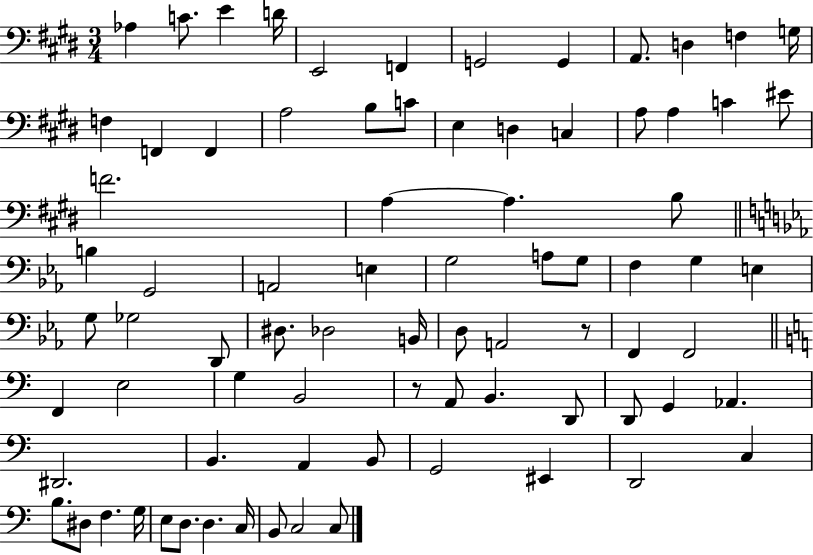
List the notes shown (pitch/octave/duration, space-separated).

Ab3/q C4/e. E4/q D4/s E2/h F2/q G2/h G2/q A2/e. D3/q F3/q G3/s F3/q F2/q F2/q A3/h B3/e C4/e E3/q D3/q C3/q A3/e A3/q C4/q E#4/e F4/h. A3/q A3/q. B3/e B3/q G2/h A2/h E3/q G3/h A3/e G3/e F3/q G3/q E3/q G3/e Gb3/h D2/e D#3/e. Db3/h B2/s D3/e A2/h R/e F2/q F2/h F2/q E3/h G3/q B2/h R/e A2/e B2/q. D2/e D2/e G2/q Ab2/q. D#2/h. B2/q. A2/q B2/e G2/h E#2/q D2/h C3/q B3/e. D#3/e F3/q. G3/s E3/e D3/e. D3/q. C3/s B2/e C3/h C3/e